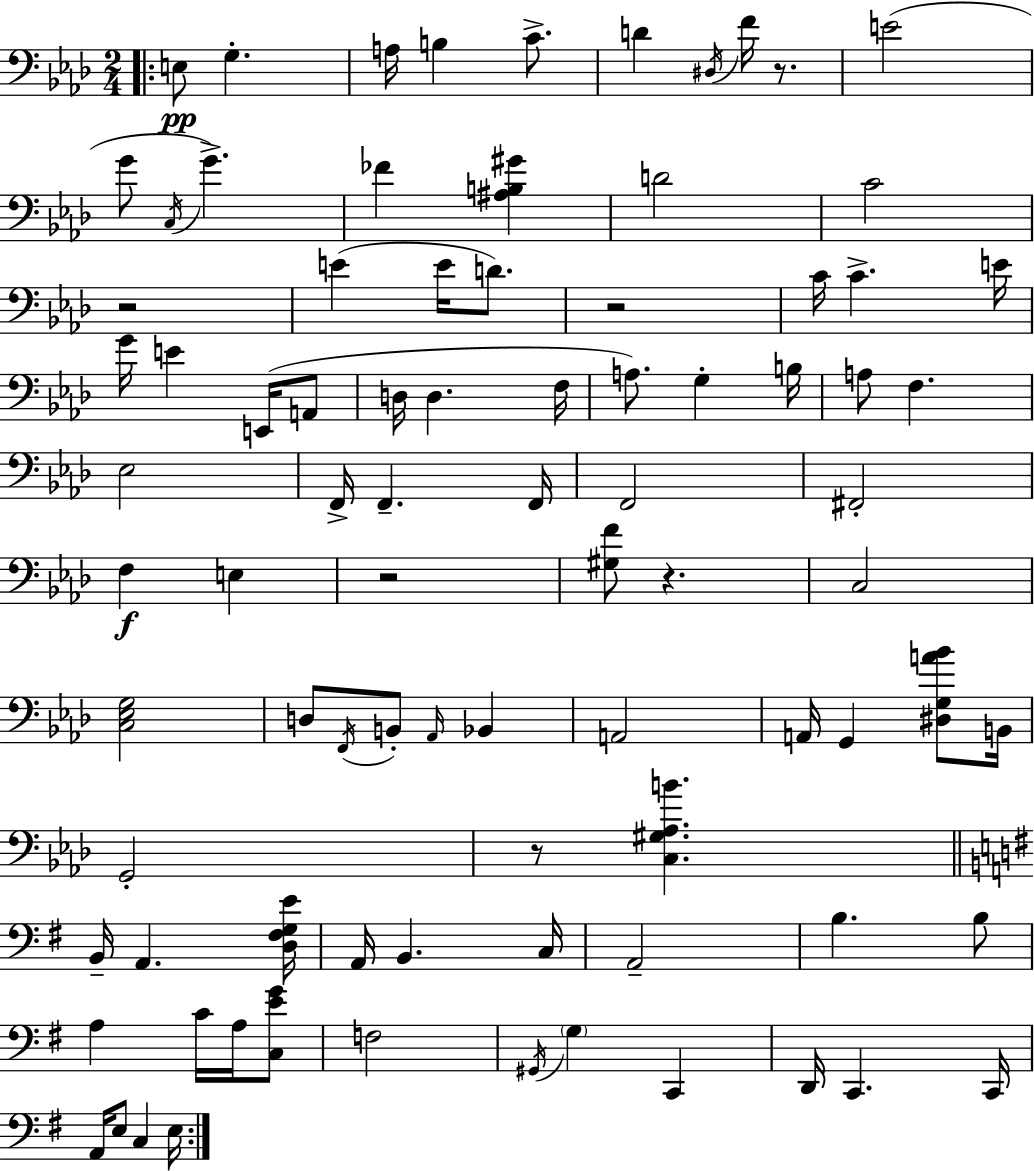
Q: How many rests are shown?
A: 6